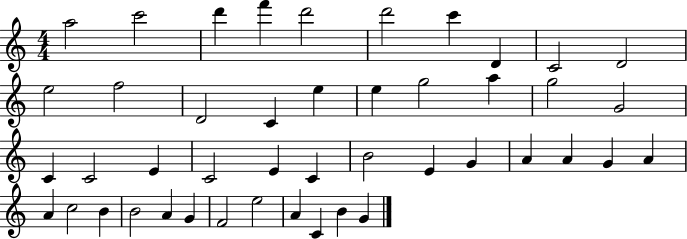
X:1
T:
M:4/4
L:1/8
K:C
a4 c'4 | d'2 f'2 d'4 | d'4 c'2 D2 | C4 D4 |
e4 f4 | D4 C2 e2 | e2 g4 a2 | g4 G4 |
C2 C4 E2 | C4 E2 C2 | B4 E2 G2 | A2 A2 G2 A2 |
A2 c4 B2 | B4 A2 G2 | F4 e4 | A2 C2 B2 G2 |]